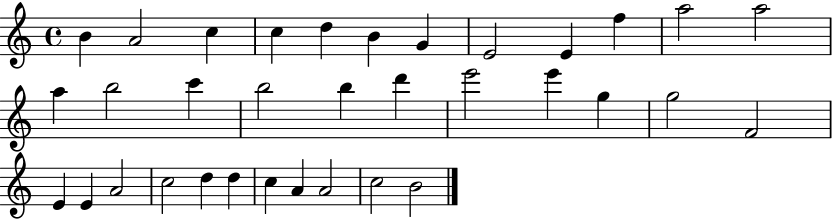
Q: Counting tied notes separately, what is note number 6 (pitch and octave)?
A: B4